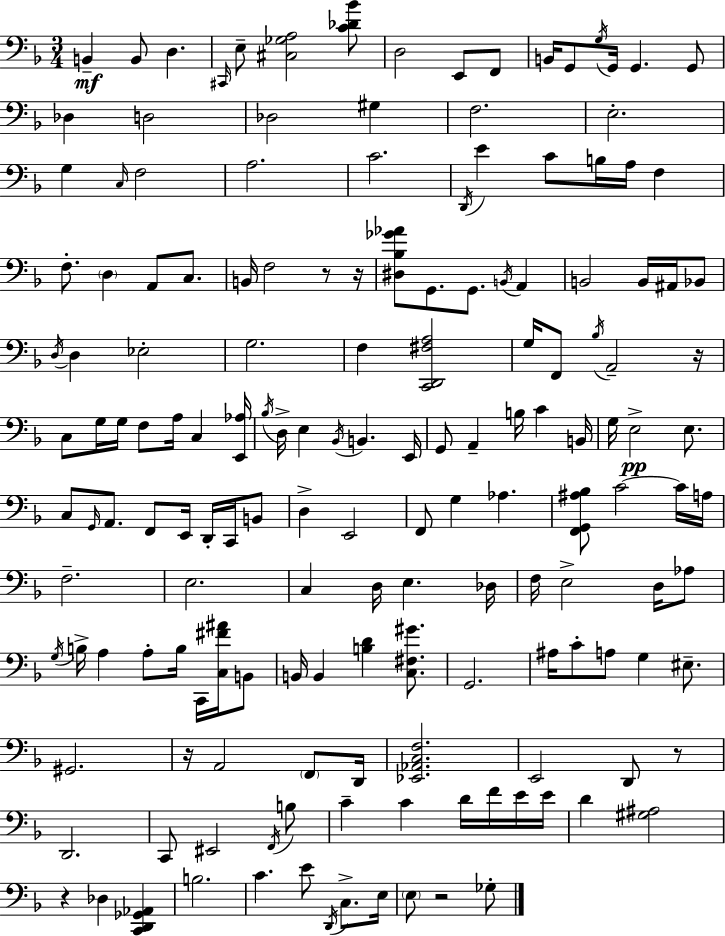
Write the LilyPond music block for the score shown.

{
  \clef bass
  \numericTimeSignature
  \time 3/4
  \key d \minor
  b,4--\mf b,8 d4. | \grace { cis,16 } e8-- <cis ges a>2 <c' des' bes'>8 | d2 e,8 f,8 | b,16 g,8 \acciaccatura { g16 } g,16 g,4. g,8 | \break des4 d2 | des2 gis4 | f2. | e2.-. | \break g4 \grace { c16 } f2 | a2. | c'2. | \acciaccatura { d,16 } e'4 c'8 b16 a16 f4 | \break f8.-. \parenthesize d4 a,8 c8. | b,16 f2 r8 r16 | <dis bes ges' aes'>8 g,8. g,8. \acciaccatura { b,16 } a,4 | b,2 b,16 ais,16 bes,8 | \break \acciaccatura { d16 } d4 ees2-. | g2. | f4 <c, d, fis a>2 | g16 f,8 \acciaccatura { bes16 } a,2-- r16 | \break c8 g16 g16 f8 a16 c4 <e, aes>16 | \acciaccatura { bes16 } d16-> e4 \acciaccatura { bes,16 } b,4. e,16 | g,8 a,4-- b16 c'4 b,16 | g16 e2->\pp e8. | \break c8 \grace { g,16 } a,8. f,8 e,16 d,16-. c,16 b,8 | d4-> e,2 | f,8 g4 aes4. | <f, g, ais bes>8 c'2~ c'16 a16 | \break f2.-- | e2. | c4 d16 e4. des16 | f16 e2-> d16 aes8 | \break \acciaccatura { g16 } b16-> a4 a8-. b16 c,16 <c fis' ais'>16 b,8 | b,16 b,4 <b d'>4 <c fis gis'>8. | g,2. | ais16 c'8-. a8 g4 eis8.-- | \break gis,2. | r16 a,2 \parenthesize f,8 d,16 | <ees, aes, c f>2. | e,2 d,8 r8 | \break d,2. | c,8 eis,2 \acciaccatura { f,16 } b8 | c'4-- c'4 d'16 f'16 e'16 e'16 | d'4 <gis ais>2 | \break r4 des4 <c, d, ges, aes,>4 | b2. | c'4. e'8 \acciaccatura { d,16 } c8.-> e16 | \parenthesize e8 r2 ges8-. | \break \bar "|."
}